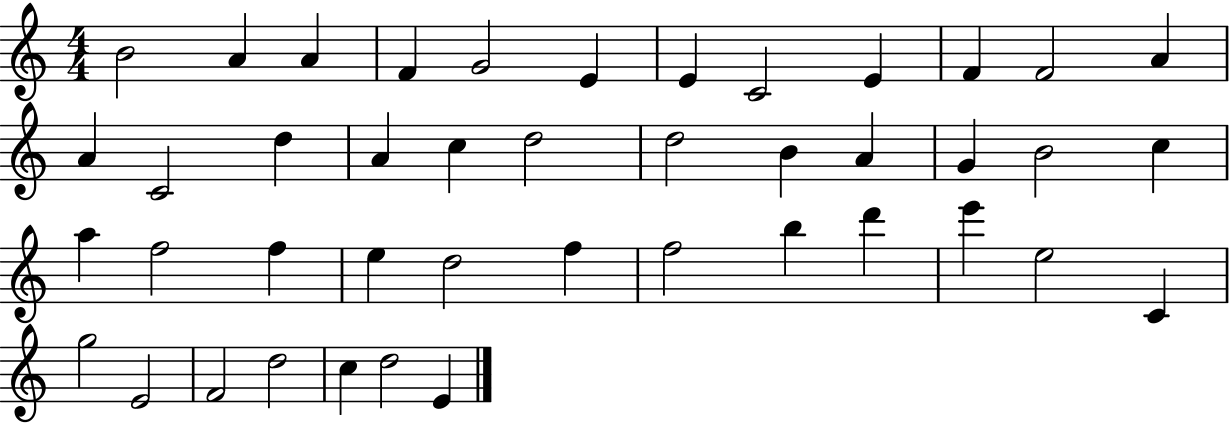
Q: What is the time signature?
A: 4/4